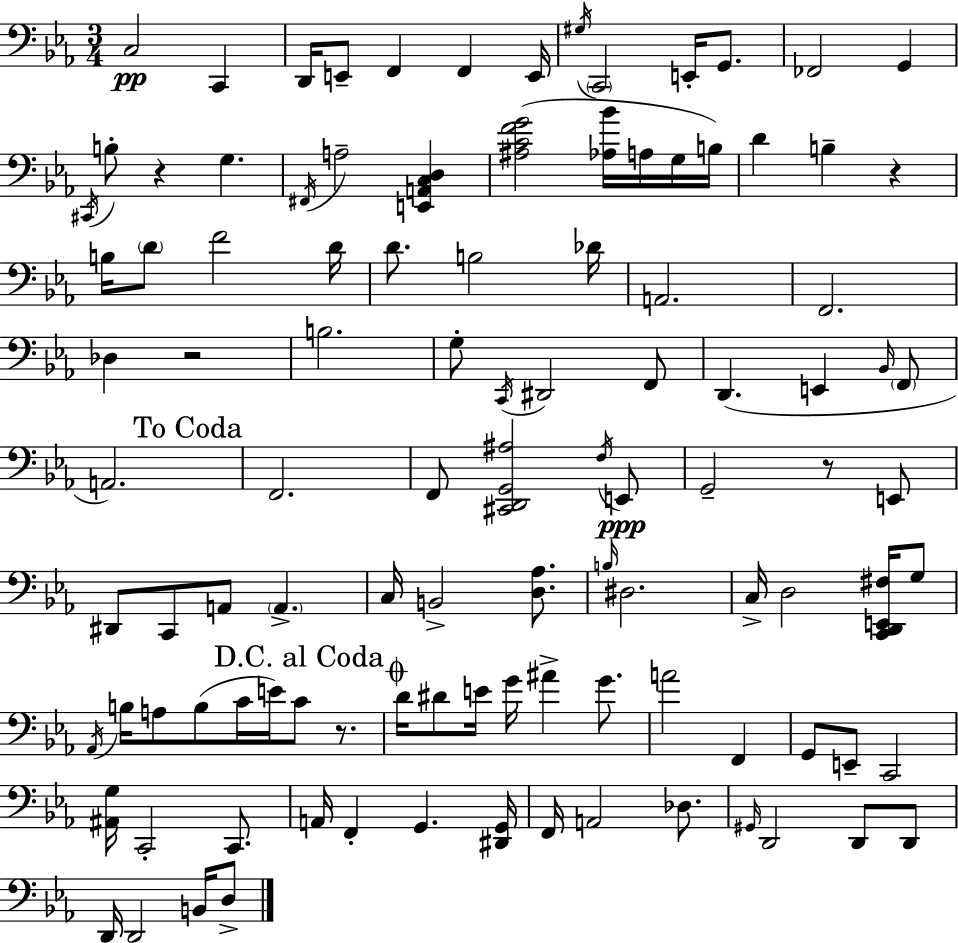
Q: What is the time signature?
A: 3/4